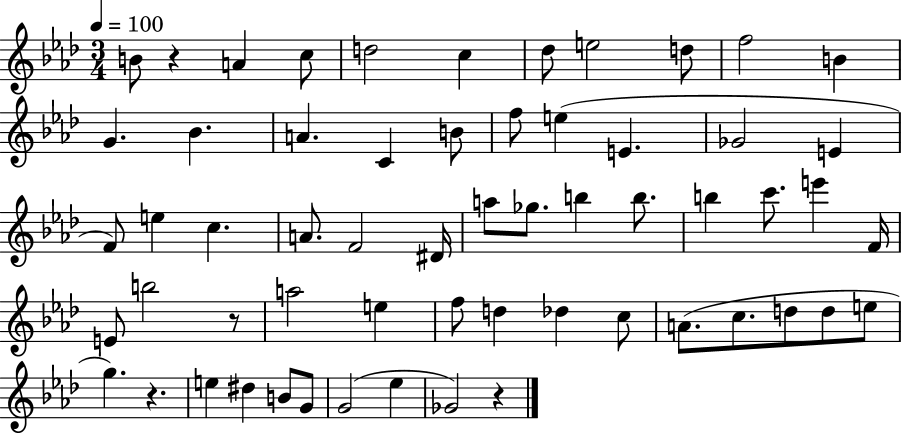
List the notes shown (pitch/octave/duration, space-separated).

B4/e R/q A4/q C5/e D5/h C5/q Db5/e E5/h D5/e F5/h B4/q G4/q. Bb4/q. A4/q. C4/q B4/e F5/e E5/q E4/q. Gb4/h E4/q F4/e E5/q C5/q. A4/e. F4/h D#4/s A5/e Gb5/e. B5/q B5/e. B5/q C6/e. E6/q F4/s E4/e B5/h R/e A5/h E5/q F5/e D5/q Db5/q C5/e A4/e. C5/e. D5/e D5/e E5/e G5/q. R/q. E5/q D#5/q B4/e G4/e G4/h Eb5/q Gb4/h R/q